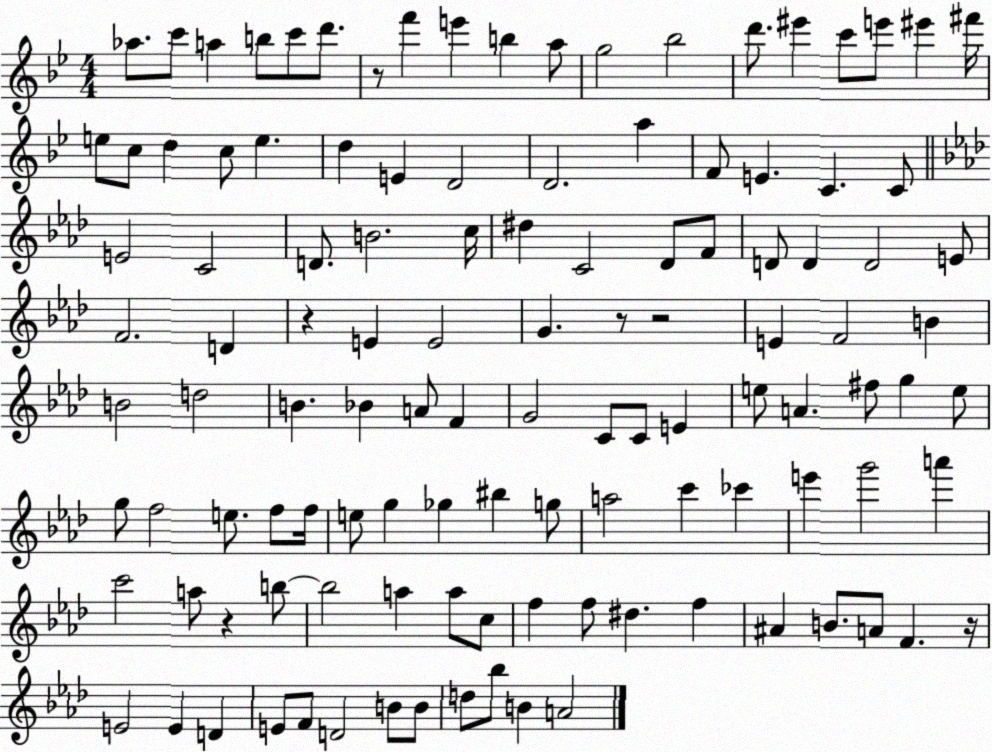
X:1
T:
M:4/4
L:1/8
K:Bb
_a3/2 c' =a2 =b c' d'3/2 | z f'2 =e'2 =b2 a | g4 b4 | d'3/2 ^e'2 c' =e' ^e'2 ^f'/2 |
=e c d2 c =e3 | d2 =E2 D4 | D6 a2 | F =E3 C3 C ||
K:Ab
=E4 C4 | =D3/2 =B6 c/2 | ^d2 C4 _D F | =D =D2 =D4 =E |
F6 =D2 | z2 =E2 =E4 | G3 z z4 | =E2 F4 =B2 |
=B4 =d4 | =B3 _B2 =A F2 | G4 C C =E2 | =e =A3 ^f g2 =e |
g f4 =e3/2 f f/2 | =e g2 _g2 ^b2 =g | =a4 c'2 _c'2 | =e'2 g'4 =a'2 |
c'4 =a z2 =b- | =b4 =a2 =a c | f2 f ^d3 f2 | ^A2 =B3/2 =A F3 z/2 |
=E4 =E2 =D2 | =E F =D4 =B =B | =d b =B2 =A4 |]